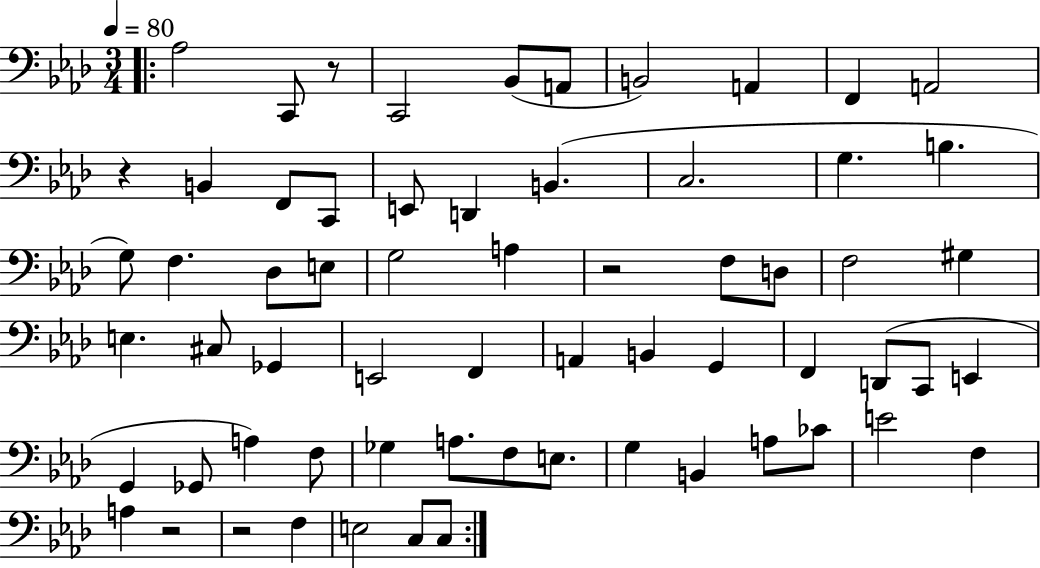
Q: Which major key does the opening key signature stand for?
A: Ab major